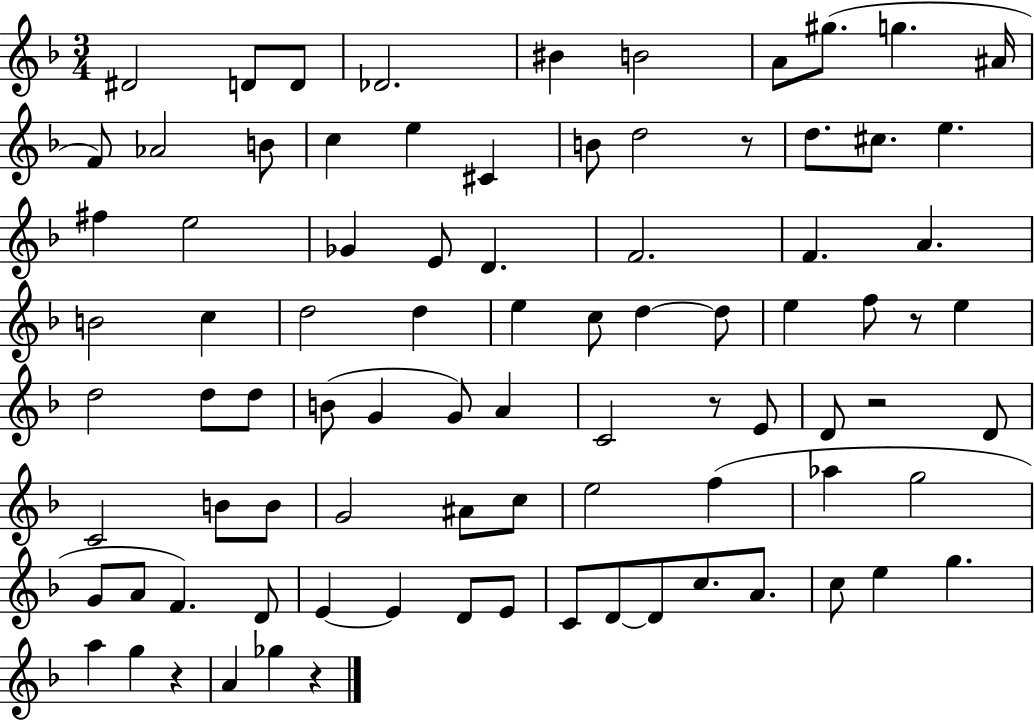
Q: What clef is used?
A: treble